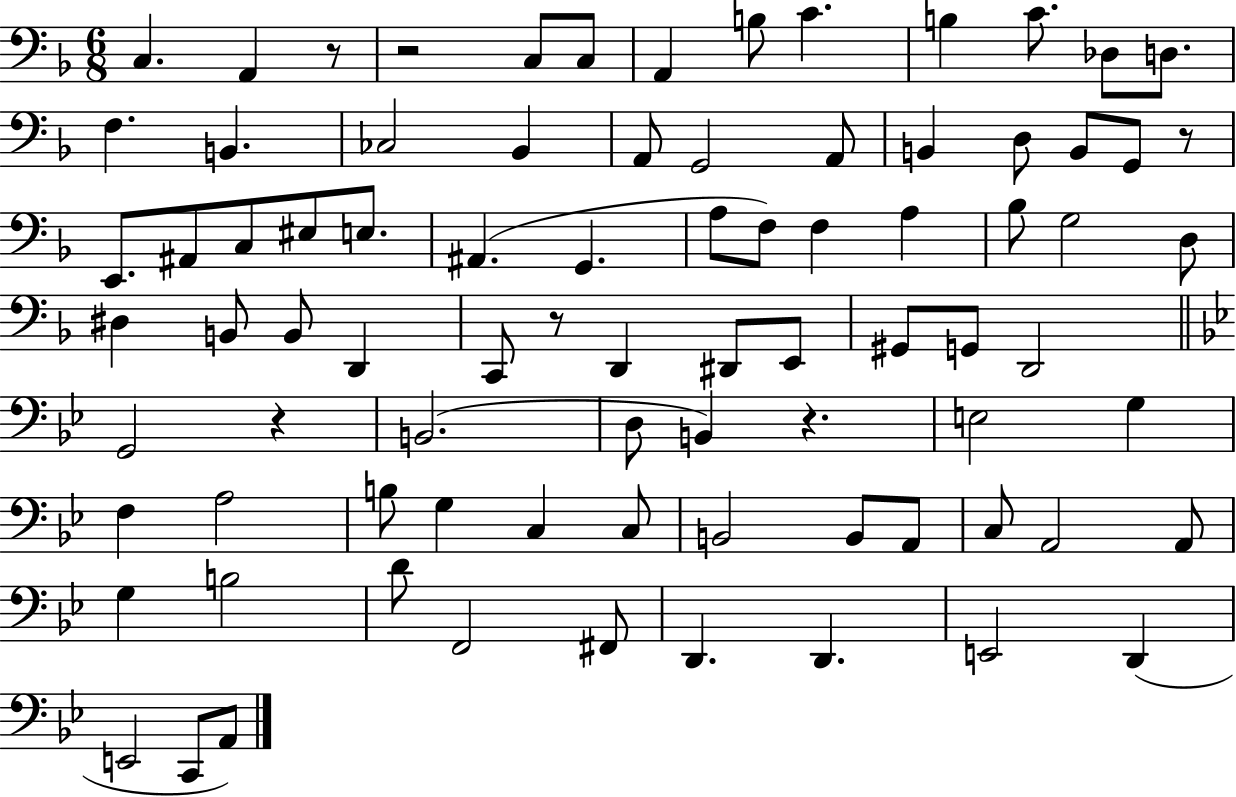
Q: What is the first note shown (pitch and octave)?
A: C3